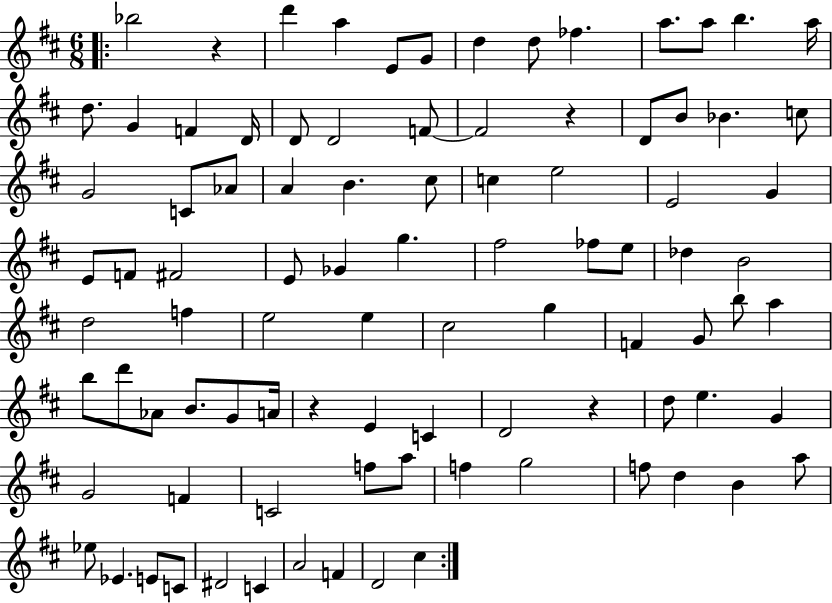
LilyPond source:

{
  \clef treble
  \numericTimeSignature
  \time 6/8
  \key d \major
  \repeat volta 2 { \bar ".|:" bes''2 r4 | d'''4 a''4 e'8 g'8 | d''4 d''8 fes''4. | a''8. a''8 b''4. a''16 | \break d''8. g'4 f'4 d'16 | d'8 d'2 f'8~ | f'2 r4 | d'8 b'8 bes'4. c''8 | \break g'2 c'8 aes'8 | a'4 b'4. cis''8 | c''4 e''2 | e'2 g'4 | \break e'8 f'8 fis'2 | e'8 ges'4 g''4. | fis''2 fes''8 e''8 | des''4 b'2 | \break d''2 f''4 | e''2 e''4 | cis''2 g''4 | f'4 g'8 b''8 a''4 | \break b''8 d'''8 aes'8 b'8. g'8 a'16 | r4 e'4 c'4 | d'2 r4 | d''8 e''4. g'4 | \break g'2 f'4 | c'2 f''8 a''8 | f''4 g''2 | f''8 d''4 b'4 a''8 | \break ees''8 ees'4. e'8 c'8 | dis'2 c'4 | a'2 f'4 | d'2 cis''4 | \break }
}